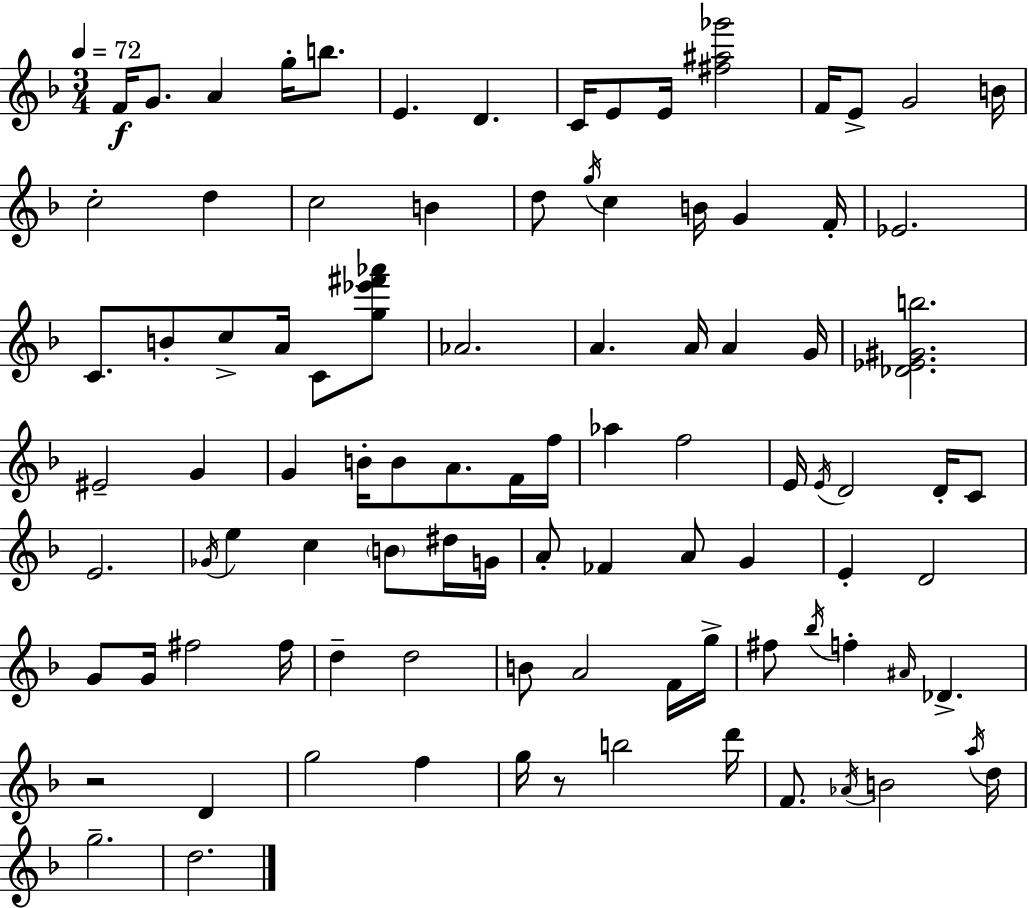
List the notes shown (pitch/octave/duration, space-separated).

F4/s G4/e. A4/q G5/s B5/e. E4/q. D4/q. C4/s E4/e E4/s [F#5,A#5,Gb6]/h F4/s E4/e G4/h B4/s C5/h D5/q C5/h B4/q D5/e {G5/s} C5/q B4/s G4/q F4/s Eb4/h. C4/e. B4/e C5/e A4/s C4/e [G5,Eb6,F#6,Ab6]/e Ab4/h. A4/q. A4/s A4/q G4/s [Db4,Eb4,G#4,B5]/h. E#4/h G4/q G4/q B4/s B4/e A4/e. F4/s F5/s Ab5/q F5/h E4/s {E4/s} D4/h D4/s C4/e E4/h. {Gb4/s} E5/q C5/q B4/e D#5/s G4/s A4/e Fb4/q A4/e G4/q E4/q D4/h G4/e G4/s F#5/h F#5/s D5/q D5/h B4/e A4/h F4/s G5/s F#5/e {Bb5/s} F5/q {A#4/s} Db4/q. R/h D4/q G5/h F5/q G5/s R/e B5/h D6/s F4/e. {Ab4/s} B4/h {A5/s} D5/s G5/h. D5/h.